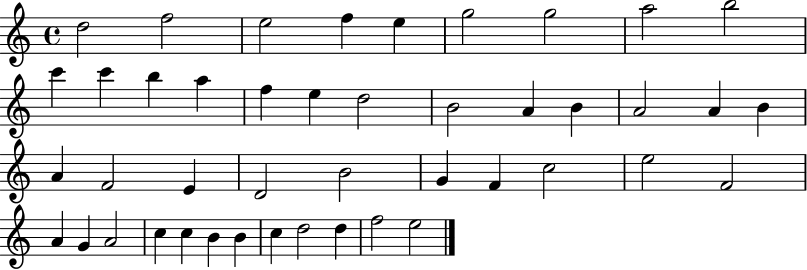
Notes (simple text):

D5/h F5/h E5/h F5/q E5/q G5/h G5/h A5/h B5/h C6/q C6/q B5/q A5/q F5/q E5/q D5/h B4/h A4/q B4/q A4/h A4/q B4/q A4/q F4/h E4/q D4/h B4/h G4/q F4/q C5/h E5/h F4/h A4/q G4/q A4/h C5/q C5/q B4/q B4/q C5/q D5/h D5/q F5/h E5/h